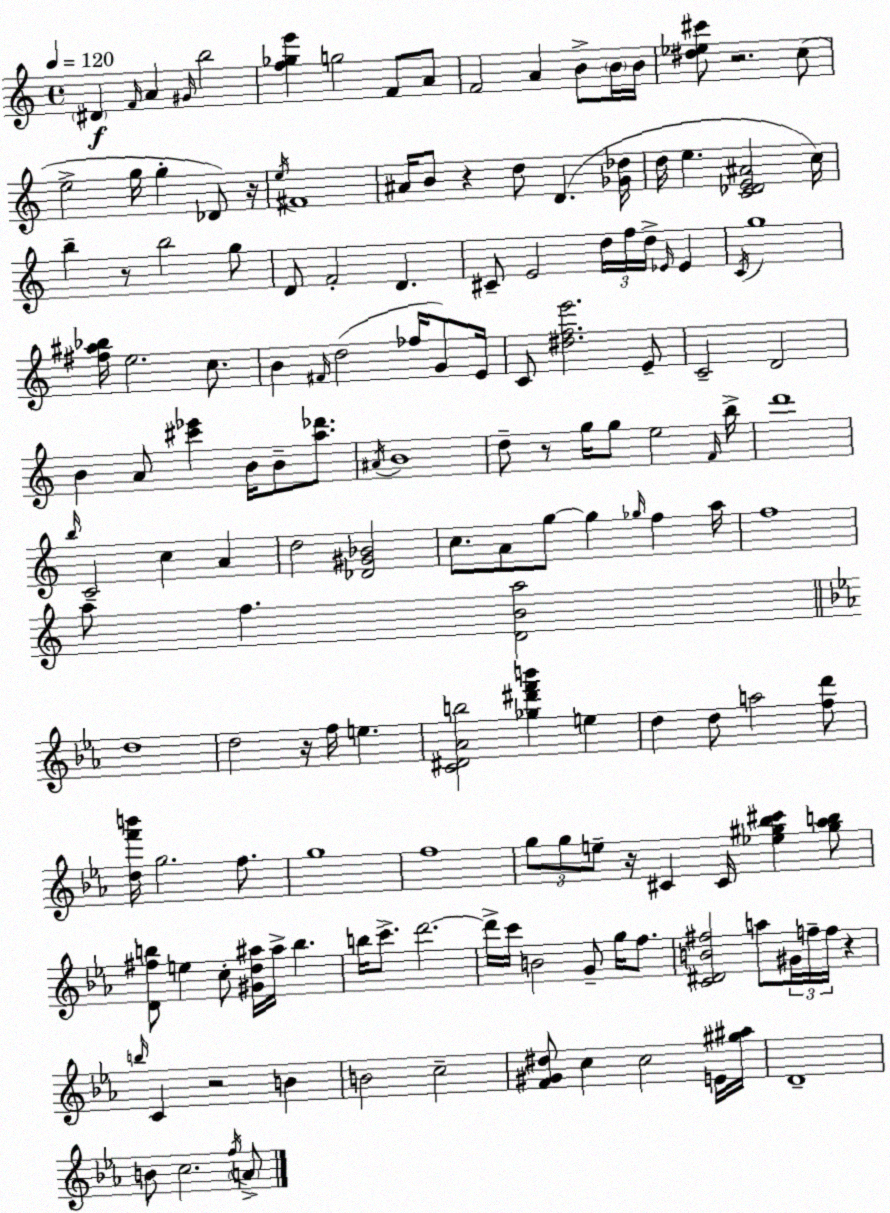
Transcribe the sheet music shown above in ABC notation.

X:1
T:
M:C
L:1/8
Q:1/4=120
K:Am
!f!^D2 {F/2} A2 {^G/2} b4 | [f_ge']2 =g4 F A | F4 A2 !accent!B B/2 B/2 | [^d_e^c'] z6 (=c |
!accent!e4 g/2 .g2 _D) z/2 | {/e/2} ^F8 | ^A/2 B z2 d (D3 [_G_d]/2 | d/2 e3 [C_DE^A]4 c/2) |
!tenuto!b2 z b4 g | D .F4 D3 | !tenuto!^C E4 (3d/2 f/2 !accent!d/2 {_E/2} _E2 | {/C/2} g8 |
[^f^a_b]/2 e6 c3/2 | B2 {^F/2} (d4 _f/2 G) E/2 | C [^dfe']6 !tenuto!E | !tenuto!C4 D4 |
B2 A [^c'_e']2 B/2 !tenuto!B [a_d']3/2 | {/^A/2} B8 | !tenuto!d z g/2 g e4 {F/2} !accent!b/2 | d'8 |
{b/2} !tenuto!C4 c2 A2 | d4 [_D^G_B]4 | c3/2 A g- g2 {_g/2} f2 a/2 | f8 |
a f3 [DBa]4 ||
K:Eb
d8 | d4 z/2 f/2 =e3 | [C^DA=b]4 [_g^d'f'=b']2 =e2 | d2 d =a4 [fd'] |
[df'=b']/2 g6 f3/2 | g8 | f8 | (3g g !tenuto!=e z/2 ^C2 ^C/2 [_e^gb^c']2 [^ga=b] |
[D^f=b] =e2 .c [^Gd^a]/2 !accent!^a/2 =b3 | =b/2 !accent!c'3/2 d'6- | !accent!d'/2 c'/2 =B4 !tenuto!G g/2 f3/2 | [C^D=B^f]4 =a (3^G/2 !tenuto!=f/2 =f/2 z2 |
{=b/2} C2 z4 =B2 | =B4 !tenuto!c4 | [F^G^d] c2 c4 =E/2 [^g^a]/2 | !tenuto!D8 |
=B c6 {/f/2} !accent!=A |]